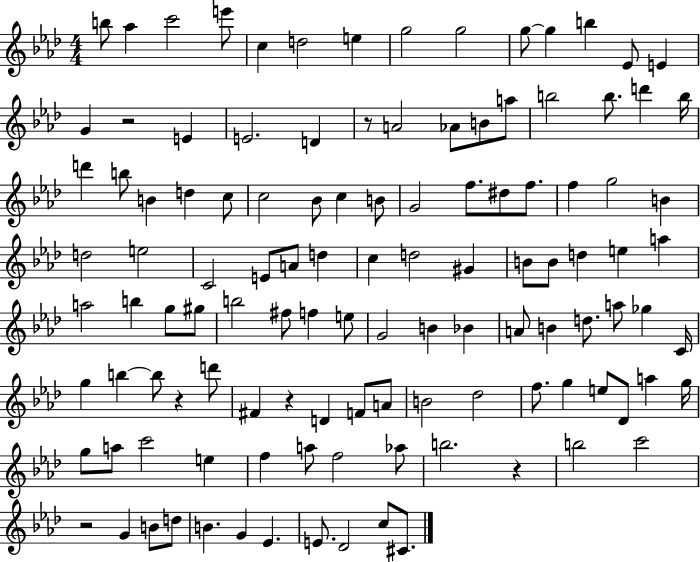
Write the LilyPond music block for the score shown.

{
  \clef treble
  \numericTimeSignature
  \time 4/4
  \key aes \major
  b''8 aes''4 c'''2 e'''8 | c''4 d''2 e''4 | g''2 g''2 | g''8~ g''4 b''4 ees'8 e'4 | \break g'4 r2 e'4 | e'2. d'4 | r8 a'2 aes'8 b'8 a''8 | b''2 b''8. d'''4 b''16 | \break d'''4 b''8 b'4 d''4 c''8 | c''2 bes'8 c''4 b'8 | g'2 f''8. dis''8 f''8. | f''4 g''2 b'4 | \break d''2 e''2 | c'2 e'8 a'8 d''4 | c''4 d''2 gis'4 | b'8 b'8 d''4 e''4 a''4 | \break a''2 b''4 g''8 gis''8 | b''2 fis''8 f''4 e''8 | g'2 b'4 bes'4 | a'8 b'4 d''8. a''8 ges''4 c'16 | \break g''4 b''4~ b''8 r4 d'''8 | fis'4 r4 d'4 f'8 a'8 | b'2 des''2 | f''8. g''4 e''8 des'8 a''4 g''16 | \break g''8 a''8 c'''2 e''4 | f''4 a''8 f''2 aes''8 | b''2. r4 | b''2 c'''2 | \break r2 g'4 b'8 d''8 | b'4. g'4 ees'4. | e'8. des'2 c''8 cis'8. | \bar "|."
}